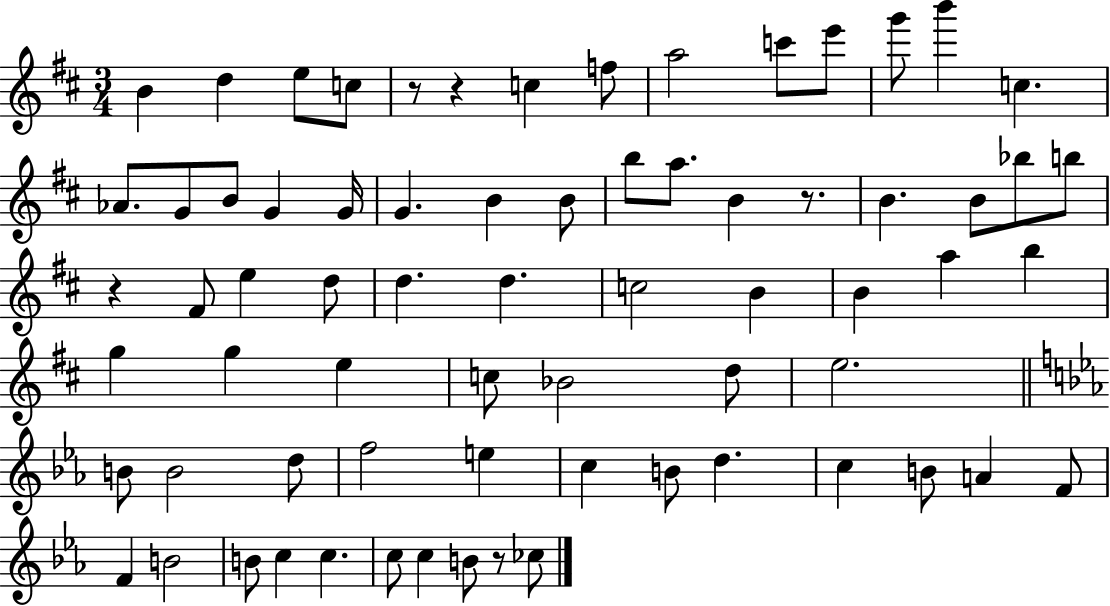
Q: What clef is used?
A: treble